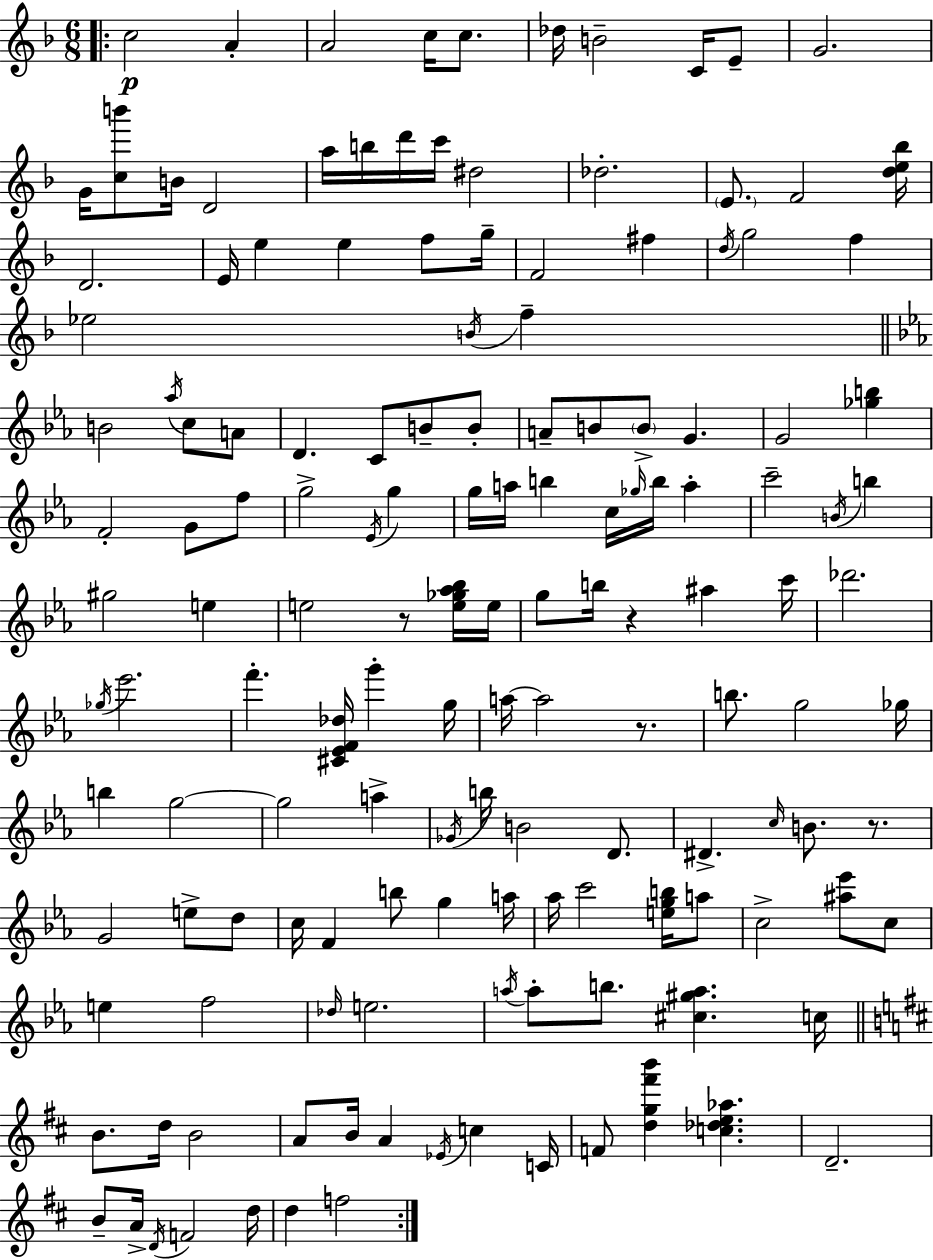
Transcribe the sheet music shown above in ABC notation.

X:1
T:
M:6/8
L:1/8
K:F
|: !p!c4 .A2 | A4 c/2 c3/2 | _d/2 !tenuto!=B4 C/2 !tenuto!E | G6 |
G/2 [c=b'] =B/2 D4 | a/2 =b/2 d'/2 c'/2 ^d4 | ._d6 | E3/2 F4 [deb]/2 |
D6 | E/2 e2 e2 f !tenuto!g/2 | F4 ^f2 | {/d/2} g4 f2 |
_e4 {/=B/2} !tenuto!f2 ||
K:Eb
=B4 {/a/2} c =A | D3 C !tenuto!=B .=B | !tenuto!=A =B !accent!=B G3 | G4 [_g=b]2 |
.F4 G f | !accent!g4 {/E/2} g2 | g/2 =a/2 =b2 c/2 {_g/2} =b/2 .=a2 | !tenuto!c'4 {/=B/2} =b2 |
^g4 =e2 | =e4 z [=e_gab]/2 =e/2 | g =b/2 z2 ^a2 c'/2 | _d'6 |
{/_g/2} e'6 | .f'3 [^CEF_d]/2 .g'2 g/2 | =a/2- =a4 z3/2 | =b3/2 g4 _g/2 |
=b2 g4- | g4 !accent!=a2 | {/_G/2} =b/2 =B4 D3/2 | !accent!^D3 {c/2} =B3/2 z3/2 |
G4 !accent!=e d | c/2 F2 =b g2 =a/2 | a/2 c'4 [=eg=b]/2 =a | !accent!c4 [^ae'] c |
=e2 f4 | {_d/2} =e6 | {/=a/2} .=a =b3/2 [^c^g=a]3 =c/2 ||
K:D
B3/2 d/2 B4 | A B/2 A2 {/_E/2} =c2 =C/2 | =F [dg^f'b']2 [=c_de_a]3 | !tenuto!D6 |
!tenuto!B !accent!A/2 {/D/2} =F4 d/2 | d2 =f4 :|